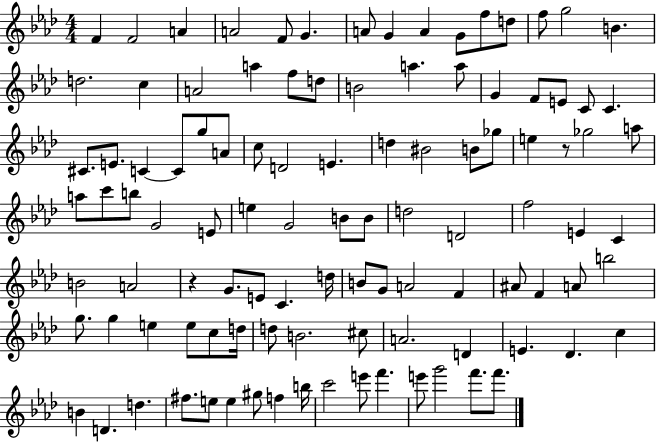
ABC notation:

X:1
T:
M:4/4
L:1/8
K:Ab
F2 F4 =A2 | =A4 F G3 | =A G2 =A2 G f =d | f g4 =B3 |
=d6 c2 | =A4 =a2 f =d | =B4 =a3 =a | G2 F =E C C3 |
^C3/2 =E3/2 =C2- =C g =A | c =D4 =E3 | =d2 ^B4 =B _g | =e2 z _g4 =a |
=a c' =b G4 =E | =e2 G4 =B =B | =d4 =D4 | f4 =E2 C2 |
=B4 =A4 | z2 G3/2 =E C3 =d/2 | =B G =A4 F2 | ^A F2 =A =b4 |
g3/2 g2 =e2 =e c =d/2 | =d =B6 ^c | =A6 =D2 | =E3 D3 c2 |
=B2 =D3 =d3 | ^f3/2 =e =e2 ^g =f2 =b/2 | c'4 =e' f'3 | =e' g'4 f'3/2 f'3/2 |]